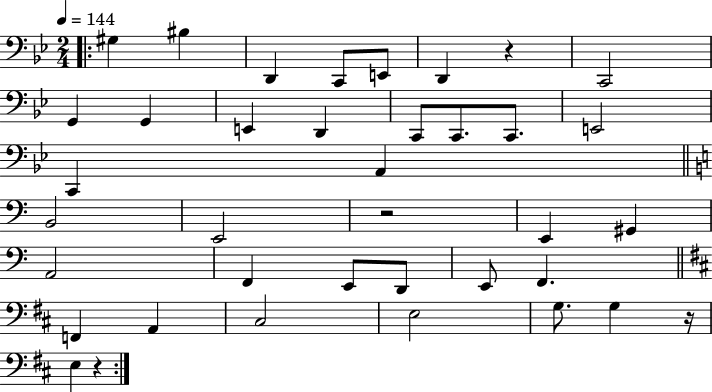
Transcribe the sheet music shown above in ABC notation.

X:1
T:
M:2/4
L:1/8
Q:1/4=144
K:Bb clef=bass
|: ^G,2 ^B,2 | D,,2 C,, =E,, | D,,2 z2 | C,,4 |
G,,2 G,,2 | =E,,2 D,,2 | C,, C,,3/2 C,,3/2 | =E,,4 |
C,,2 A,,2 ||
K:C clef=bass
B,,4 | E,,4 | z4 | E,,2 ^G,,2 |
A,,4 | F,,2 E,, D,, | E,, F,,3 ||
K:D clef=bass
=F,,2 A,,2 | C,4 | E,4 | G,3/2 G,2 z/2 |
E,2 z2 :|